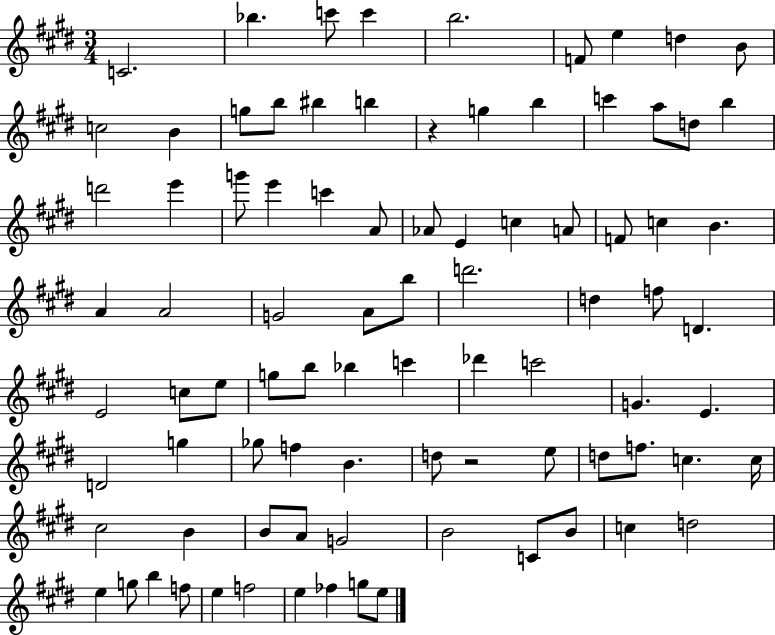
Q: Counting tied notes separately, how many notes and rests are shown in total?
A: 87